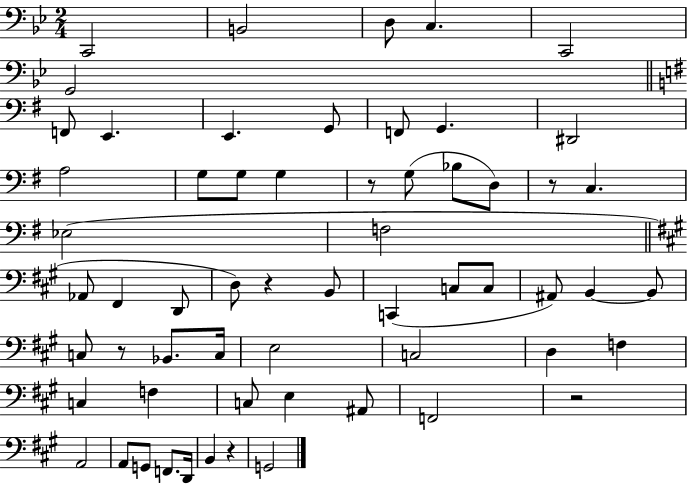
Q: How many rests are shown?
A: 6